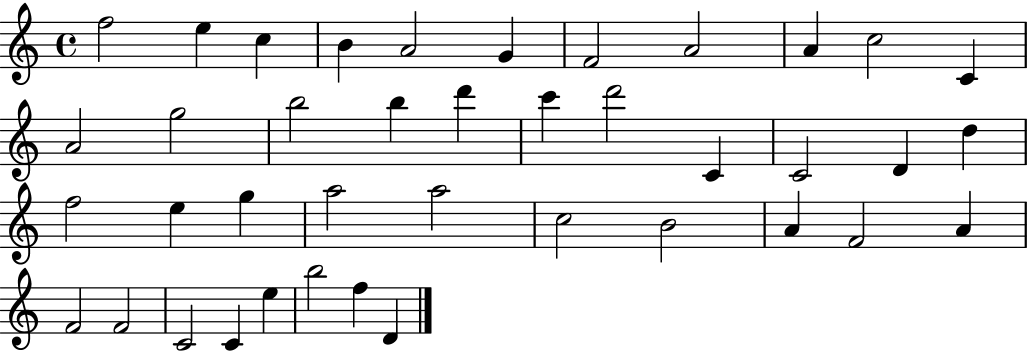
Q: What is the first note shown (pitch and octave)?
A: F5